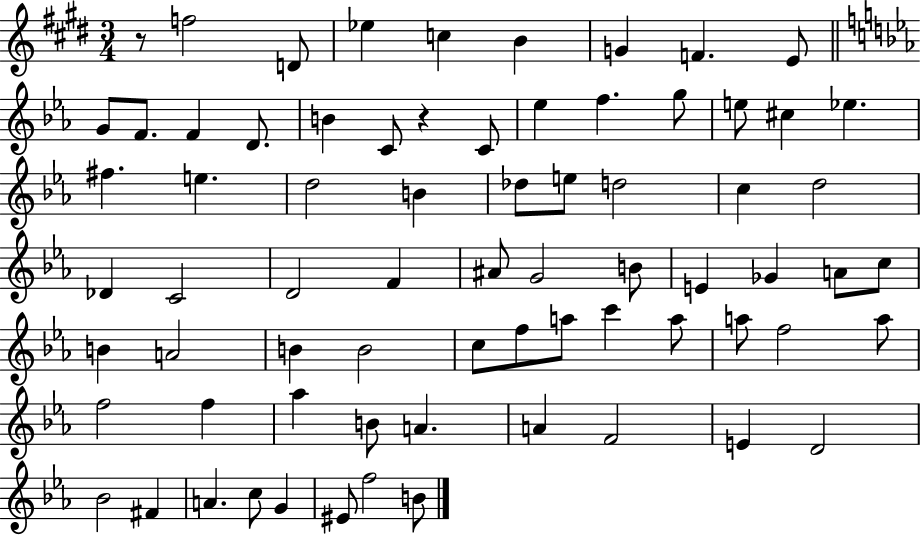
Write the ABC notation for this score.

X:1
T:
M:3/4
L:1/8
K:E
z =f4 =D | _e2 =c2 B2 | =G2 =F3 E ||
K:Eb
G F3/2 F2 D3/2 | =B2 C z2 C | e2 f3 g | =e ^c2 _e3 |
^f3 =e3 | d4 =B2 | _d =e =d4 | c2 d4 |
_D2 C4 | D4 F2 | ^A G4 =B | =E2 _G2 =A c |
=B2 =A4 | =B2 =B4 | c f =a c'2 =a | =a f4 =a |
f4 f2 | a2 =B =A3 | =A2 F4 | =E2 D4 |
B4 ^F2 | =A3 c G2 | ^E f4 =B |]